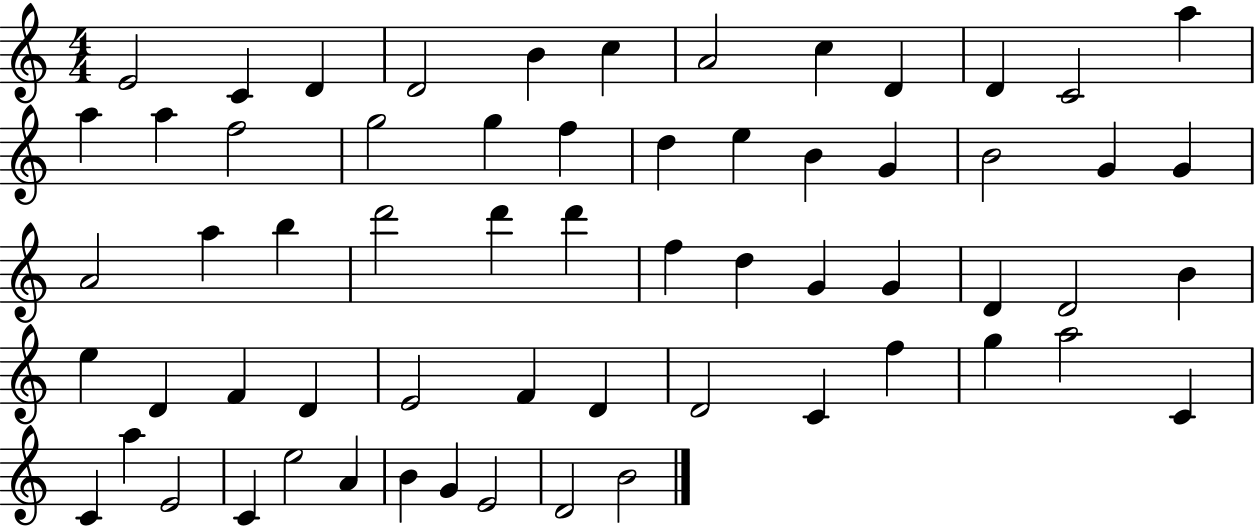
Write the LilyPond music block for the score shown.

{
  \clef treble
  \numericTimeSignature
  \time 4/4
  \key c \major
  e'2 c'4 d'4 | d'2 b'4 c''4 | a'2 c''4 d'4 | d'4 c'2 a''4 | \break a''4 a''4 f''2 | g''2 g''4 f''4 | d''4 e''4 b'4 g'4 | b'2 g'4 g'4 | \break a'2 a''4 b''4 | d'''2 d'''4 d'''4 | f''4 d''4 g'4 g'4 | d'4 d'2 b'4 | \break e''4 d'4 f'4 d'4 | e'2 f'4 d'4 | d'2 c'4 f''4 | g''4 a''2 c'4 | \break c'4 a''4 e'2 | c'4 e''2 a'4 | b'4 g'4 e'2 | d'2 b'2 | \break \bar "|."
}